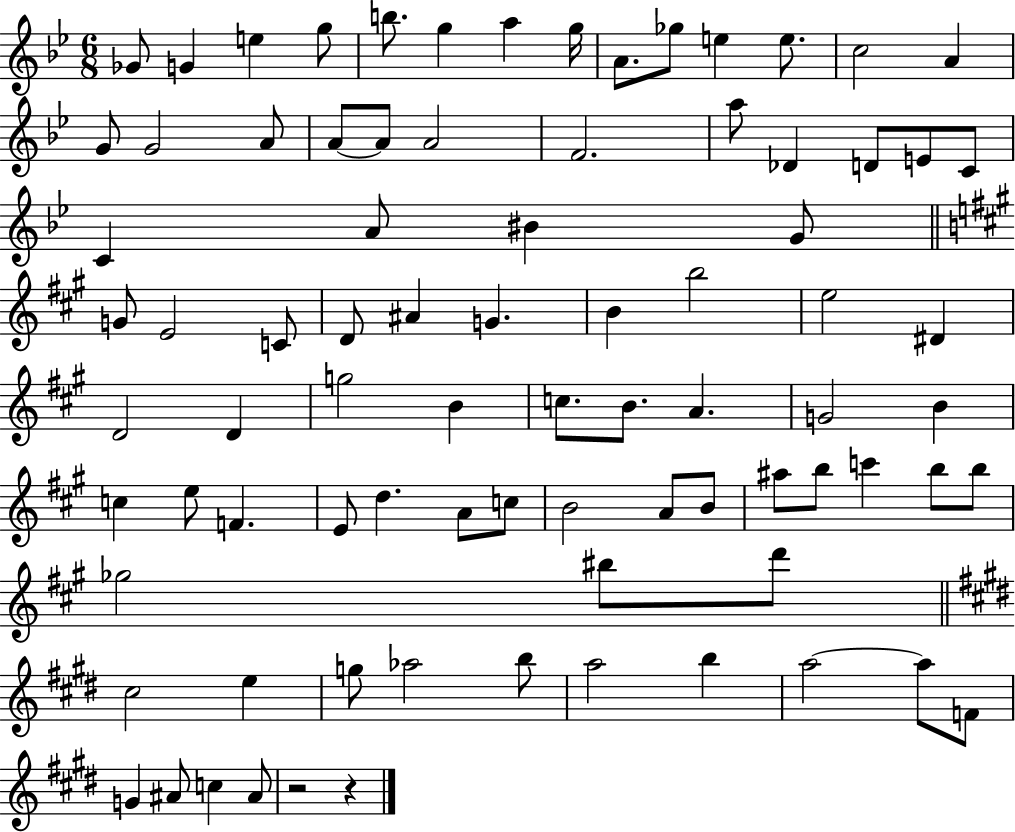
Gb4/e G4/q E5/q G5/e B5/e. G5/q A5/q G5/s A4/e. Gb5/e E5/q E5/e. C5/h A4/q G4/e G4/h A4/e A4/e A4/e A4/h F4/h. A5/e Db4/q D4/e E4/e C4/e C4/q A4/e B#4/q G4/e G4/e E4/h C4/e D4/e A#4/q G4/q. B4/q B5/h E5/h D#4/q D4/h D4/q G5/h B4/q C5/e. B4/e. A4/q. G4/h B4/q C5/q E5/e F4/q. E4/e D5/q. A4/e C5/e B4/h A4/e B4/e A#5/e B5/e C6/q B5/e B5/e Gb5/h B#5/e D6/e C#5/h E5/q G5/e Ab5/h B5/e A5/h B5/q A5/h A5/e F4/e G4/q A#4/e C5/q A#4/e R/h R/q